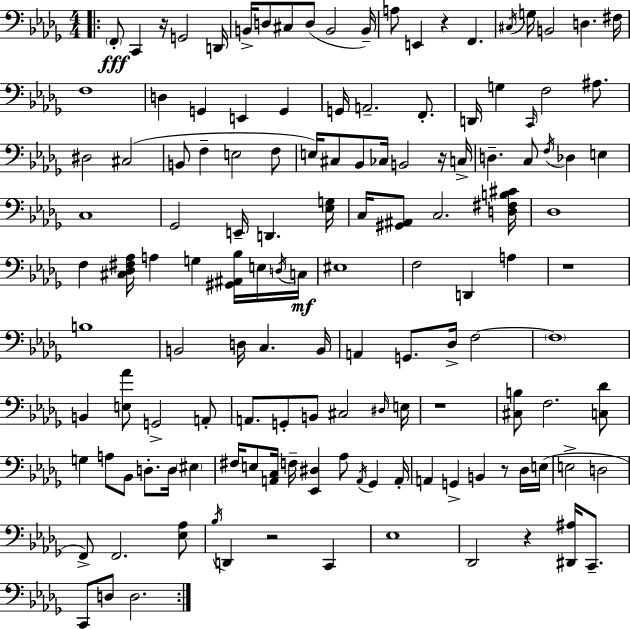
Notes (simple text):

F2/e C2/q R/s G2/h D2/s B2/s D3/e C#3/e D3/e B2/h B2/s A3/e E2/q R/q F2/q. {C#3/s} G3/s B2/h D3/q. F#3/s F3/w D3/q G2/q E2/q G2/q G2/s A2/h. F2/e. D2/s G3/q {C2/s} F3/h A#3/e. D#3/h C#3/h B2/e F3/q E3/h F3/e E3/s C#3/e Bb2/e Cb3/s B2/h R/s C3/s D3/q. C3/e {F3/s} Db3/q E3/q C3/w Gb2/h E2/s D2/q. [Eb3,G3]/s C3/s [G#2,A#2]/e C3/h. [D3,F#3,B3,C#4]/s Db3/w F3/q [C#3,Db3,F#3,Ab3]/s A3/q G3/q [G#2,A#2,Bb3]/s E3/s {D3/s} C3/s E#3/w F3/h D2/q A3/q R/w B3/w B2/h D3/s C3/q. B2/s A2/q G2/e. Db3/s F3/h F3/w B2/q [E3,Ab4]/e G2/h A2/e A2/e. G2/e B2/e C#3/h {D#3/s} E3/s R/w [C#3,B3]/e F3/h. [C3,Db4]/e G3/q A3/e Bb2/e D3/e. D3/s E#3/q F#3/s E3/e [A2,C3]/s F3/s [Eb2,D#3]/q Ab3/e {A2/s} Gb2/q A2/s A2/q G2/q B2/q R/e Db3/s E3/s E3/h D3/h F2/e F2/h. [Eb3,Ab3]/e {Bb3/s} D2/q R/h C2/q Eb3/w Db2/h R/q [D#2,A#3]/s C2/e. C2/e D3/e D3/h.